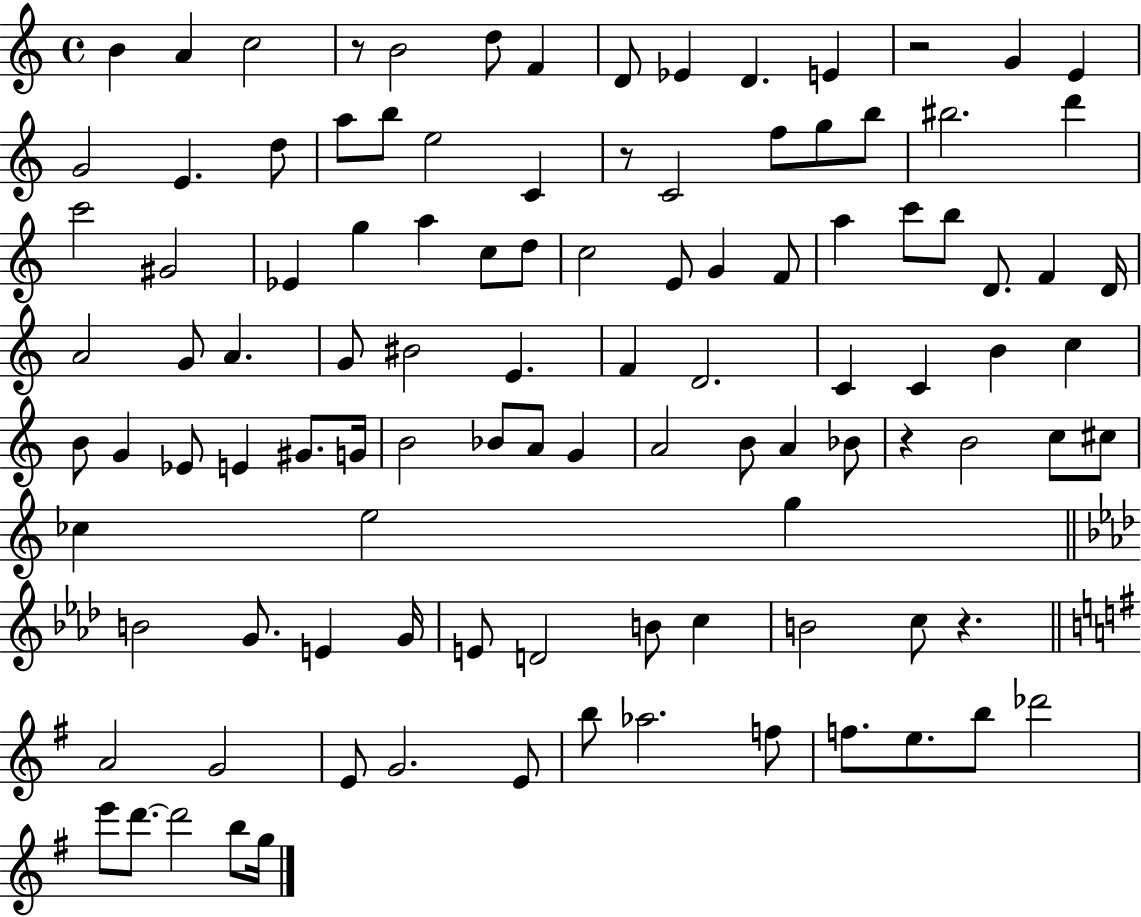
B4/q A4/q C5/h R/e B4/h D5/e F4/q D4/e Eb4/q D4/q. E4/q R/h G4/q E4/q G4/h E4/q. D5/e A5/e B5/e E5/h C4/q R/e C4/h F5/e G5/e B5/e B#5/h. D6/q C6/h G#4/h Eb4/q G5/q A5/q C5/e D5/e C5/h E4/e G4/q F4/e A5/q C6/e B5/e D4/e. F4/q D4/s A4/h G4/e A4/q. G4/e B#4/h E4/q. F4/q D4/h. C4/q C4/q B4/q C5/q B4/e G4/q Eb4/e E4/q G#4/e. G4/s B4/h Bb4/e A4/e G4/q A4/h B4/e A4/q Bb4/e R/q B4/h C5/e C#5/e Cb5/q E5/h G5/q B4/h G4/e. E4/q G4/s E4/e D4/h B4/e C5/q B4/h C5/e R/q. A4/h G4/h E4/e G4/h. E4/e B5/e Ab5/h. F5/e F5/e. E5/e. B5/e Db6/h E6/e D6/e. D6/h B5/e G5/s